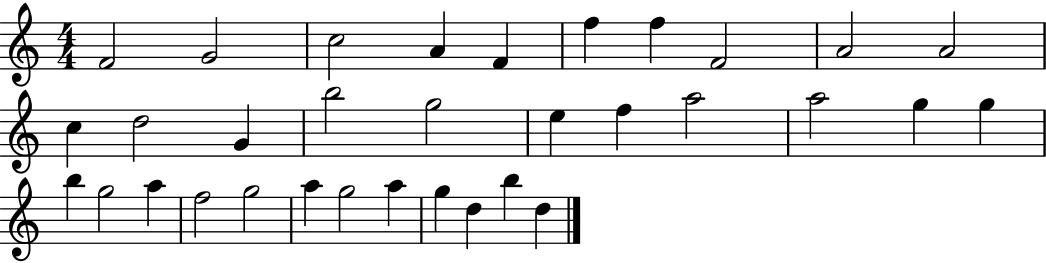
F4/h G4/h C5/h A4/q F4/q F5/q F5/q F4/h A4/h A4/h C5/q D5/h G4/q B5/h G5/h E5/q F5/q A5/h A5/h G5/q G5/q B5/q G5/h A5/q F5/h G5/h A5/q G5/h A5/q G5/q D5/q B5/q D5/q